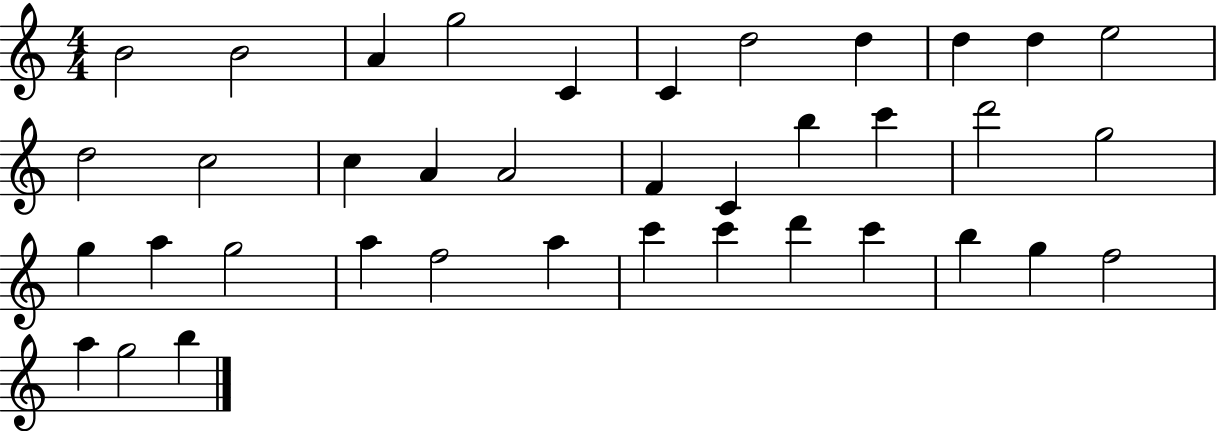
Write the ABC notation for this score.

X:1
T:
M:4/4
L:1/8
K:C
B4 B4 | A2 g4 C2 | C2 d4 d2 | d2 d2 e4 |
d4 c4 | c2 A2 A4 | F2 C2 b2 c'2 | d'4 g4 |
g2 a2 g4 | a2 f4 a2 | c'2 c'2 d'2 c'2 | b2 g2 f4 |
a2 g4 b2 |]